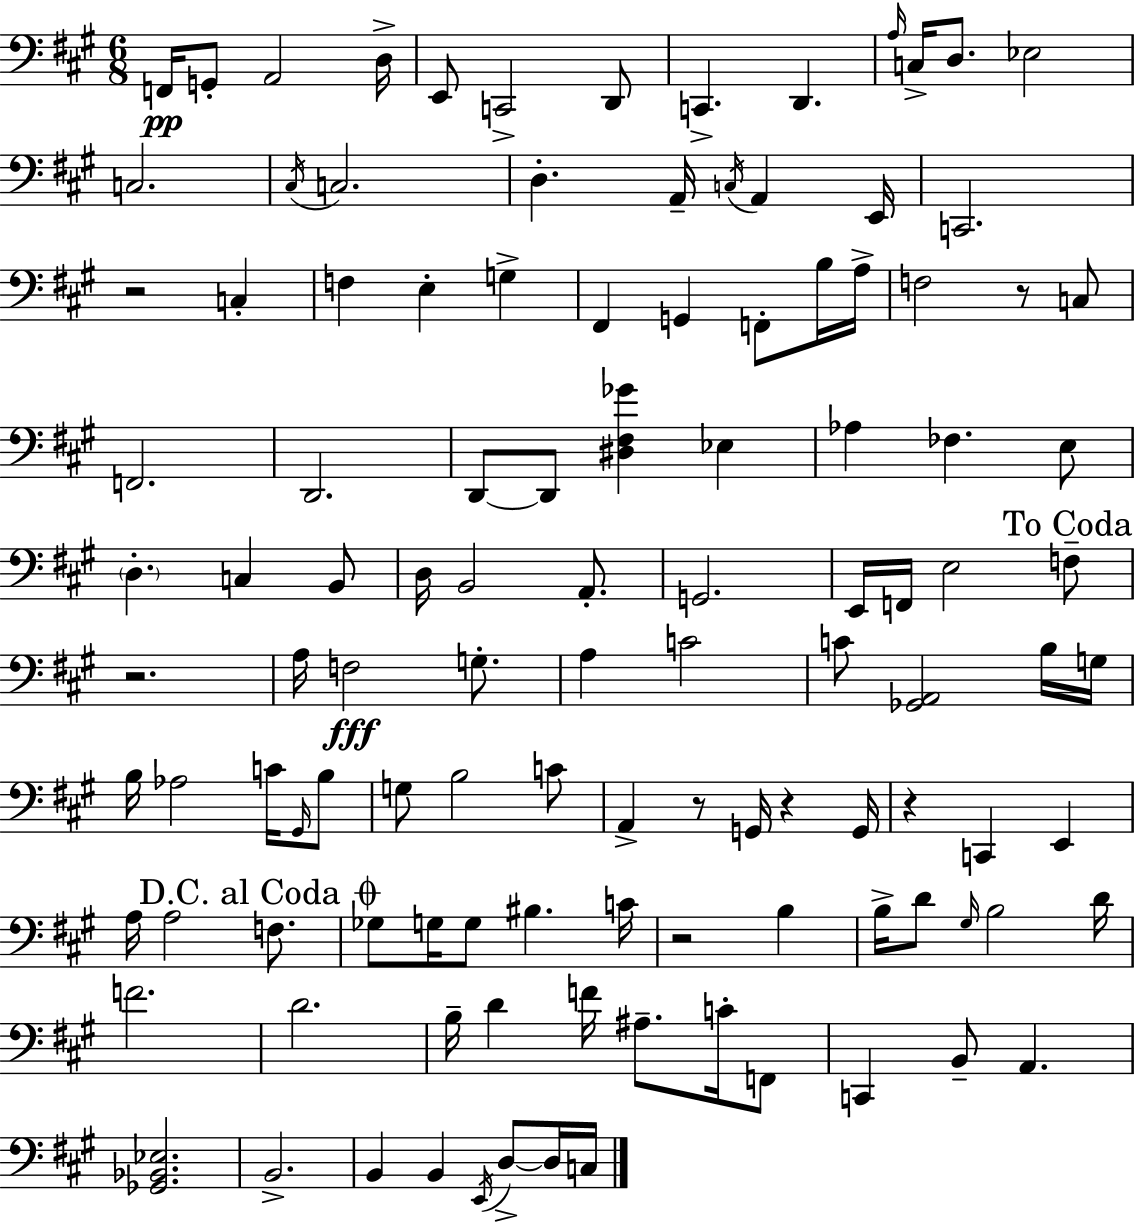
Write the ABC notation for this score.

X:1
T:
M:6/8
L:1/8
K:A clef=bass
!pp!=F,,/2 .=G,, A,,4 !accent!D,/2 | E,, !accent!=C,,4 D,, | !accent!=C,,3 D,,3 | {A,/2} !accent!=C,/2 D,3/2 _E,4 |
=C,6 | {/C,/2} =C,6 | .D,3 !tenuto!A,,/2 {/=C,/2} A,,2 E,,/2 | =C,,6 |
z4 .=C,2 | =F,2 .E,2 !accent!=G,2 | F,,2 =G,,2 .=F,, B,/2 !accent!A,/2 | =F,4 z =C, |
=F,,6 | D,,6 | D,,- D,, [^D,F,_G]2 _E,2 | _A,2 _F,3 E, |
.D,3 =C,2 B,, | D,/2 B,,4 .A,,3/2 | =G,,6 | E,,/2 =F,,/2 E,4 !tenuto!=F, "^To Coda"|
z6 | A,/2 !fff!=F,4 .=G,3/2 | A,2 =C4 | =C [_G,,A,,]4 B,/2 =G,/2 |
B,/2 _A,4 =C/2 {G,,/2} B, | =G, B,4 =C | !accent!A,,2 z =G,,/2 z2 =G,,/2 | z2 =C,,2 E,,2 |
A,/2 A,4 =F,3/2 "^D.C. al Coda"| !coda!_G, =G,/2 =G, ^B,3 =C/2 | z4 B,2 | !accent!B,/2 D {G,/2} B,4 D/2 |
=F6 | D6 | !tenuto!B,/2 D2 =F/2 !tenuto!^A,3/2 .=C/2 =F,, | =C,,2 !tenuto!B,, A,,3 |
[_G,,_B,,_E,]6 | !accent!B,,6 | B,,2 B,,2 {/E,,/2} !accent!D,- D,/2 =C,/2 |]